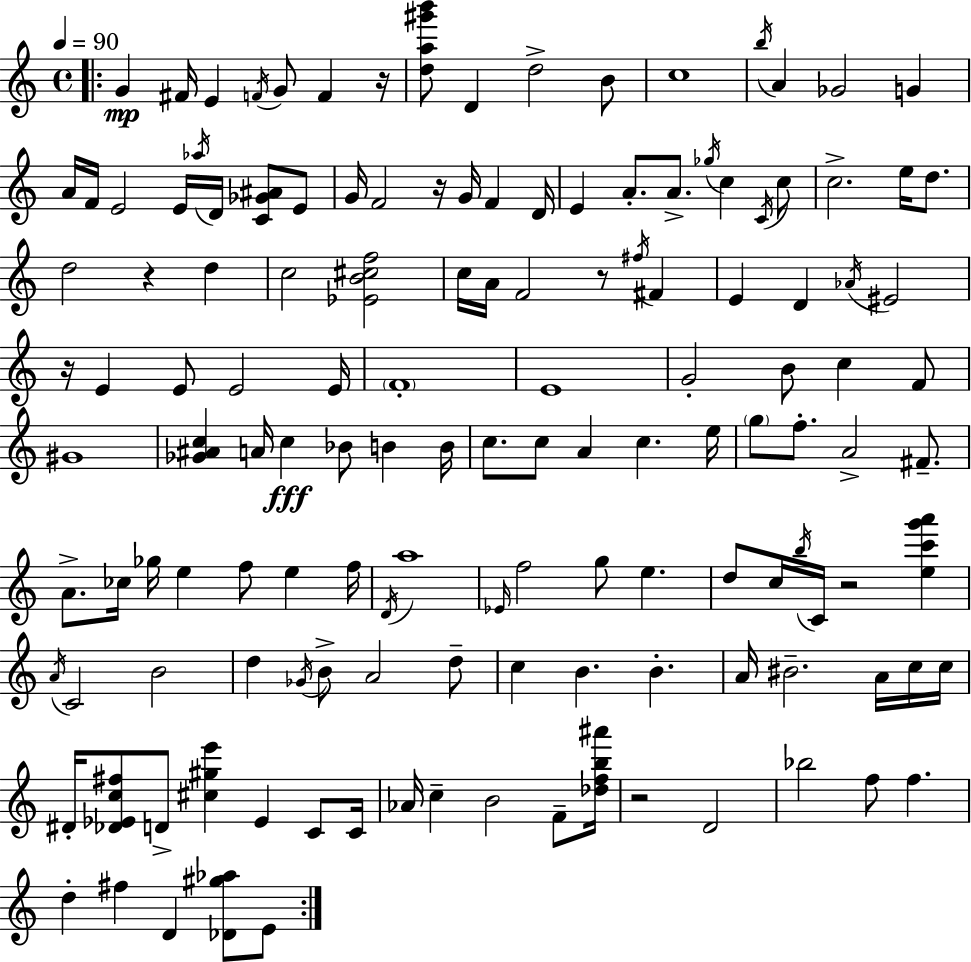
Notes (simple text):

G4/q F#4/s E4/q {F4/s} G4/e F4/q R/s [D5,A5,G#6,B6]/e D4/q D5/h B4/e C5/w {B5/s} A4/q Gb4/h G4/q A4/s F4/s E4/h E4/s {Ab5/s} D4/s [C4,Gb4,A#4]/e E4/e G4/s F4/h R/s G4/s F4/q D4/s E4/q A4/e. A4/e. {Gb5/s} C5/q {C4/s} C5/e C5/h. E5/s D5/e. D5/h R/q D5/q C5/h [Eb4,B4,C#5,F5]/h C5/s A4/s F4/h R/e {F#5/s} F#4/q E4/q D4/q {Ab4/s} E#4/h R/s E4/q E4/e E4/h E4/s F4/w E4/w G4/h B4/e C5/q F4/e G#4/w [Gb4,A#4,C5]/q A4/s C5/q Bb4/e B4/q B4/s C5/e. C5/e A4/q C5/q. E5/s G5/e F5/e. A4/h F#4/e. A4/e. Cb5/s Gb5/s E5/q F5/e E5/q F5/s {D4/s} A5/w {Eb4/s} F5/h G5/e E5/q. D5/e C5/s {B5/s} C4/s R/h [E5,C6,G6,A6]/q {A4/s} C4/h B4/h D5/q {Gb4/s} B4/e A4/h D5/e C5/q B4/q. B4/q. A4/s B#4/h. A4/s C5/s C5/s D#4/s [Db4,Eb4,C5,F#5]/e D4/e [C#5,G#5,E6]/q Eb4/q C4/e C4/s Ab4/s C5/q B4/h F4/e [Db5,F5,B5,A#6]/s R/h D4/h Bb5/h F5/e F5/q. D5/q F#5/q D4/q [Db4,G#5,Ab5]/e E4/e